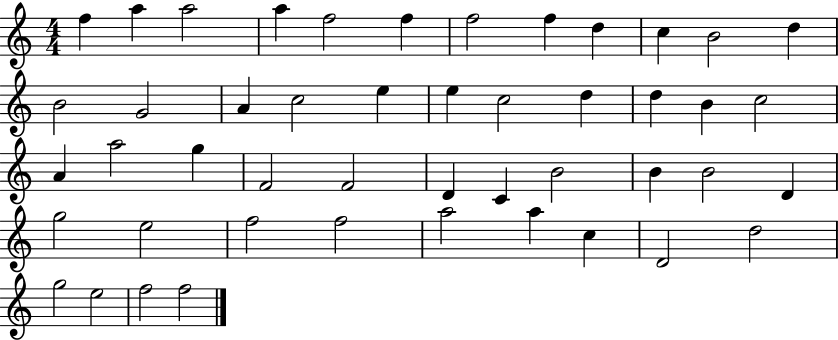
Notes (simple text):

F5/q A5/q A5/h A5/q F5/h F5/q F5/h F5/q D5/q C5/q B4/h D5/q B4/h G4/h A4/q C5/h E5/q E5/q C5/h D5/q D5/q B4/q C5/h A4/q A5/h G5/q F4/h F4/h D4/q C4/q B4/h B4/q B4/h D4/q G5/h E5/h F5/h F5/h A5/h A5/q C5/q D4/h D5/h G5/h E5/h F5/h F5/h